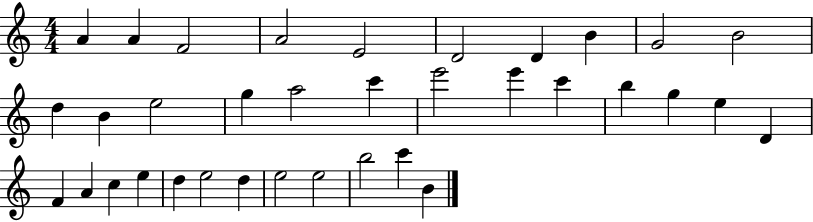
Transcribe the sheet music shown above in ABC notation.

X:1
T:
M:4/4
L:1/8
K:C
A2 A2 F4 | A4 E4 | D4 D2 B2 | G4 B4 |
d2 B2 e4 | g2 a4 c'2 | e'4 e'2 c'2 | b2 g2 e2 D2 |
F2 A2 c2 e2 | d2 e4 d2 | e4 e4 | b4 c'2 B2 |]